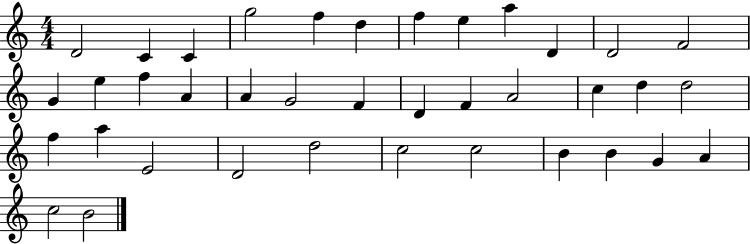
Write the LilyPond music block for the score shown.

{
  \clef treble
  \numericTimeSignature
  \time 4/4
  \key c \major
  d'2 c'4 c'4 | g''2 f''4 d''4 | f''4 e''4 a''4 d'4 | d'2 f'2 | \break g'4 e''4 f''4 a'4 | a'4 g'2 f'4 | d'4 f'4 a'2 | c''4 d''4 d''2 | \break f''4 a''4 e'2 | d'2 d''2 | c''2 c''2 | b'4 b'4 g'4 a'4 | \break c''2 b'2 | \bar "|."
}